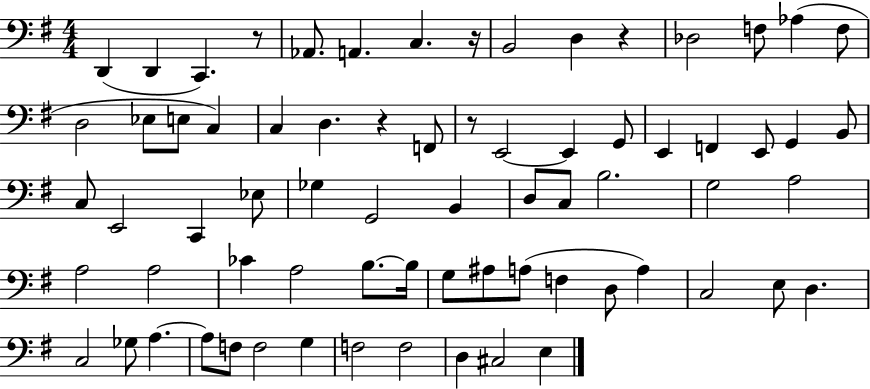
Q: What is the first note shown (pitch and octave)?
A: D2